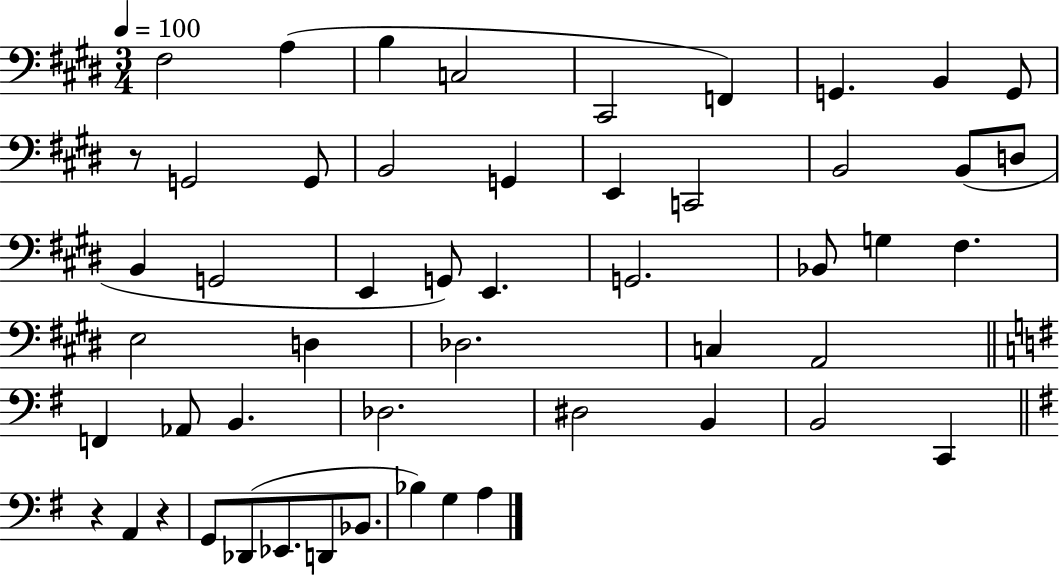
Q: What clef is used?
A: bass